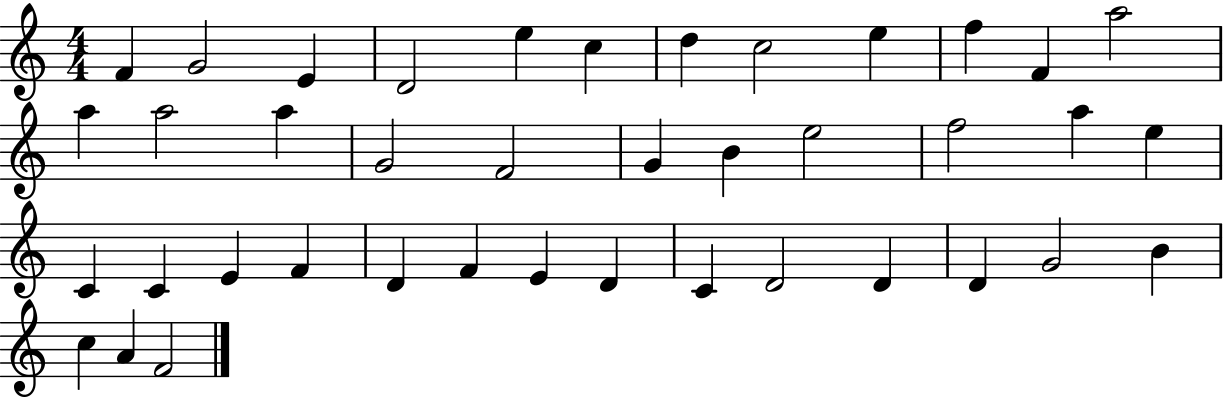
F4/q G4/h E4/q D4/h E5/q C5/q D5/q C5/h E5/q F5/q F4/q A5/h A5/q A5/h A5/q G4/h F4/h G4/q B4/q E5/h F5/h A5/q E5/q C4/q C4/q E4/q F4/q D4/q F4/q E4/q D4/q C4/q D4/h D4/q D4/q G4/h B4/q C5/q A4/q F4/h